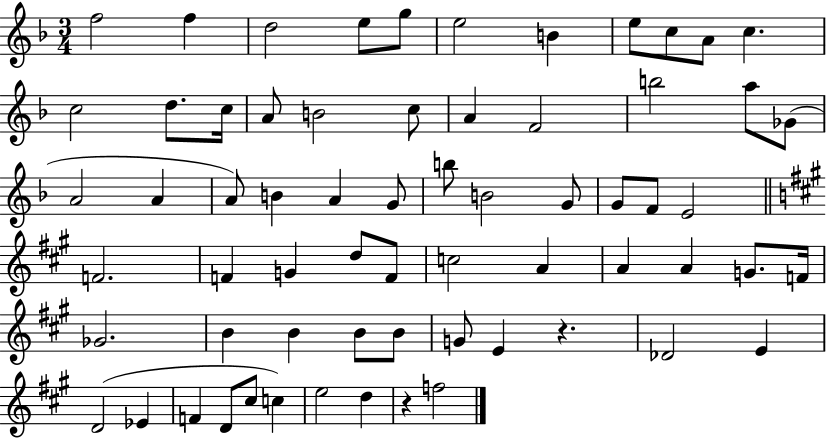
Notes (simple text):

F5/h F5/q D5/h E5/e G5/e E5/h B4/q E5/e C5/e A4/e C5/q. C5/h D5/e. C5/s A4/e B4/h C5/e A4/q F4/h B5/h A5/e Gb4/e A4/h A4/q A4/e B4/q A4/q G4/e B5/e B4/h G4/e G4/e F4/e E4/h F4/h. F4/q G4/q D5/e F4/e C5/h A4/q A4/q A4/q G4/e. F4/s Gb4/h. B4/q B4/q B4/e B4/e G4/e E4/q R/q. Db4/h E4/q D4/h Eb4/q F4/q D4/e C#5/e C5/q E5/h D5/q R/q F5/h